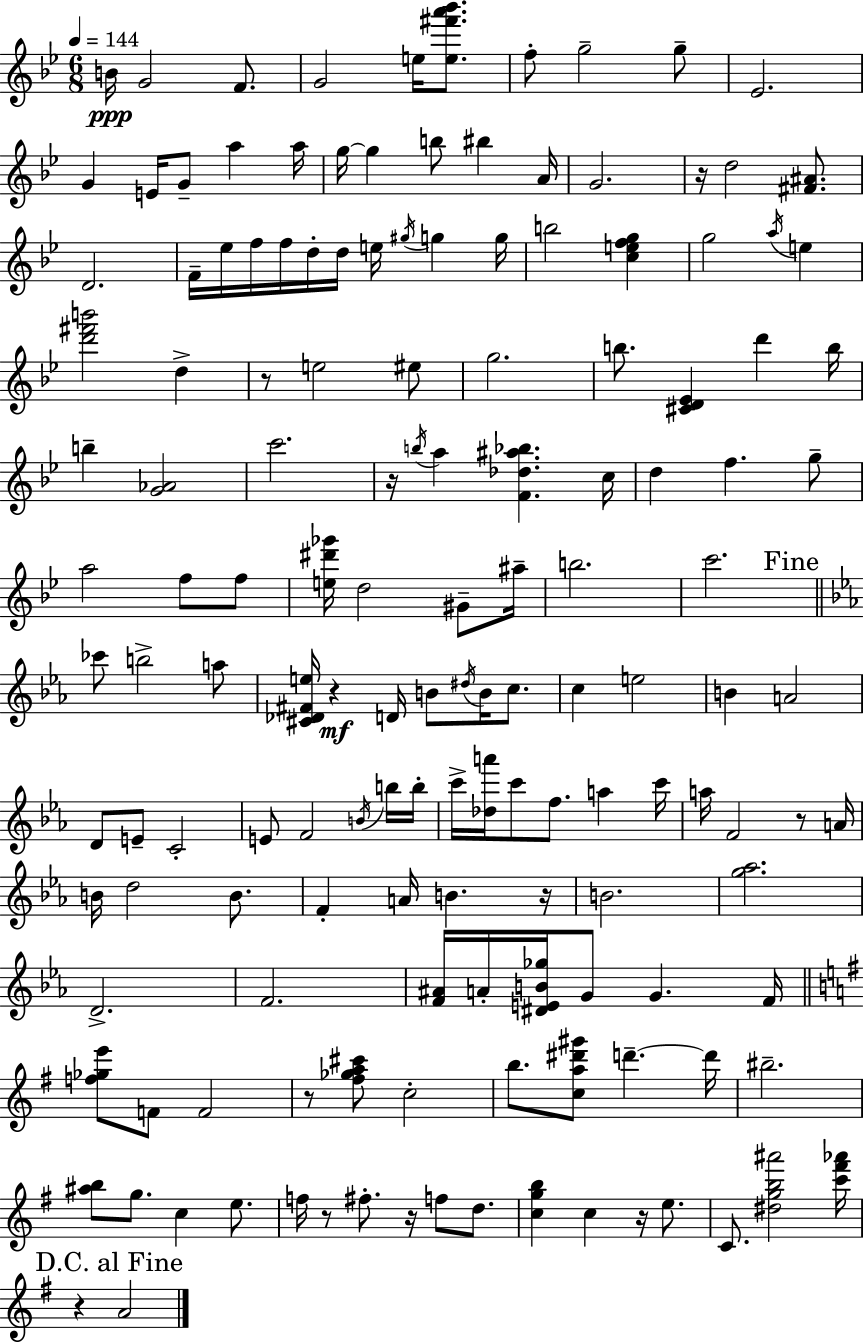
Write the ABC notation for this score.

X:1
T:
M:6/8
L:1/8
Q:1/4=144
K:Gm
!ppp!=B/2 G4 F3/2 | G4 =e/2 [=e^f'a'b']3/2 | .f !tenuto!g4 !tenuto!g | E6 |
G2 =E/2 !tenuto!G a2 a/2 | g/2- g2 =b ^b2 A/2 | G6 | z/2 d4 [^F^A]3/2 |
D6 | !tenuto!F/2 e/2 f/2 f/2 .d/2 d/2 =e/2 {/^g/2} =g2 =g/2 | =b4 [c=efg]2 | g4 {/a/2} =e2 |
[d'^f'=b']4 !accent!d2 | z =e4 ^e | g6 | =b3/2 [^CDE]2 d'2 =b/2 |
!tenuto!=b2 [G_A]4 | c'6 | z/2 {/=b/2} a2 [F_d^a_b]3 c/2 | d2 f3 !tenuto!g |
a4 f f | [=e^d'_g']/2 =d4 !tenuto!^G !tenuto!^a/2 | =b6 | c'6 "^Fine"||
K:Eb
_c' !accent!=b4 =a | [^C_D^F=e]/2 !mf!z2 =D/2 =B {/^d/2} =B/2 =c3/2 | c2 =e4 | =B2 =A4 |
D !tenuto!=E .C4 | =E F4 {/=B/2} =b/2 .=b/2 | !accent!c'/2 [_d=a']/2 c' f3/2 =a2 c'/2 | =a/2 F4 z =A/2 |
=B/2 d4 =B3/2 | .F2 =A/2 =B3 z/2 | =B6 | [ga]6 |
!accent!D6 | F6 | [F^A]/2 .=A/2 [^D=E=B_g]/2 =G =G3 F/2 ||
K:G
[=f_ge'] =F =F4 | z [f_ga^c'] .=c4 | b3/2 [ca^d'^g'] !tenuto!=d'3- =d'/2 | !tenuto!^b6 |
[^ab] g3/2 c2 e3/2 | =f/2 z .^f3/2 z/2 =f d3/2 | [cgb]2 c2 z/2 e3/2 | C3/2 [^dgb^a']4 [c'f'_a']/2 |
z2 A4 "^D.C. al Fine"|]